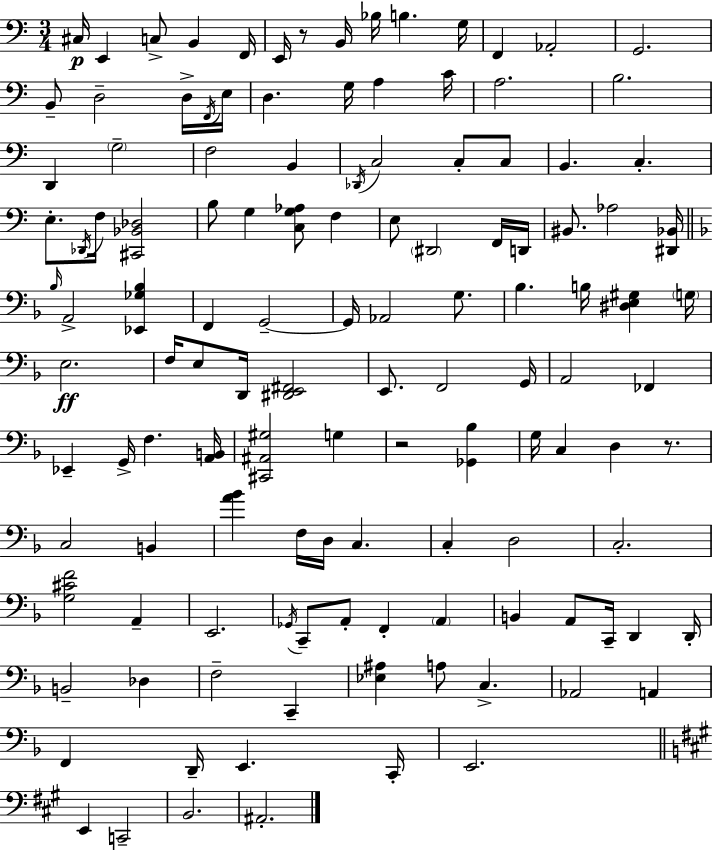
C#3/s E2/q C3/e B2/q F2/s E2/s R/e B2/s Bb3/s B3/q. G3/s F2/q Ab2/h G2/h. B2/e D3/h D3/s {F2/s} E3/s D3/q. G3/s A3/q C4/s A3/h. B3/h. D2/q G3/h F3/h B2/q {Db2/s} C3/h C3/e C3/e B2/q. C3/q. E3/e. {Db2/s} F3/s [C#2,Bb2,Db3]/h B3/e G3/q [C3,G3,Ab3]/e F3/q E3/e D#2/h F2/s D2/s B#2/e. Ab3/h [D#2,Bb2]/s {Bb3/s} A2/h [Eb2,Gb3,Bb3]/q F2/q G2/h G2/s Ab2/h G3/e. Bb3/q. B3/s [D#3,E3,G#3]/q G3/s E3/h. F3/s E3/e D2/s [D#2,E2,F#2]/h E2/e. F2/h G2/s A2/h Fb2/q Eb2/q G2/s F3/q. [A2,B2]/s [C#2,A#2,G#3]/h G3/q R/h [Gb2,Bb3]/q G3/s C3/q D3/q R/e. C3/h B2/q [A4,Bb4]/q F3/s D3/s C3/q. C3/q D3/h C3/h. [G3,C#4,F4]/h A2/q E2/h. {Gb2/s} C2/e A2/e F2/q A2/q B2/q A2/e C2/s D2/q D2/s B2/h Db3/q F3/h C2/q [Eb3,A#3]/q A3/e C3/q. Ab2/h A2/q F2/q D2/s E2/q. C2/s E2/h. E2/q C2/h B2/h. A#2/h.